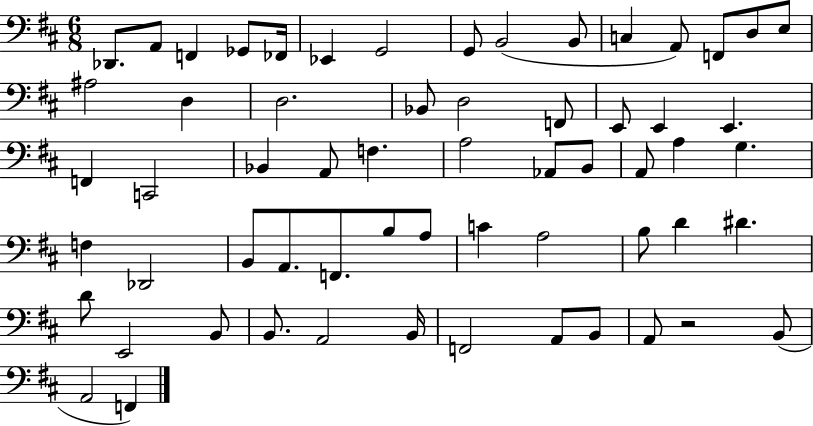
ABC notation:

X:1
T:
M:6/8
L:1/8
K:D clef=bass
_D,,3/2 A,, =F,,2 _G,, _F,,/2 | _E,,2 G,,4 | G,, (B,,4 B,, | =C,2 A,,) =F,, D, E, |
^A,4 D,2 | D,6 | _B,, D,4 =F,, | E,, E,,2 E,,3 |
=F,,2 =C,,4 | _B,,2 A,, =F,3 | A,4 _A,, B,, | A,, A,2 G,3 |
=F,2 _D,,4 | B,, A,,3/2 =F,,3/2 B, A, | =C2 A,4 | B, D2 ^D3 |
D E,,4 B,, | B,,3/2 A,,4 B,,/2 | =F,,4 A,, B,, | A,, z4 (B,, |
A,,4 =F,,2) |]